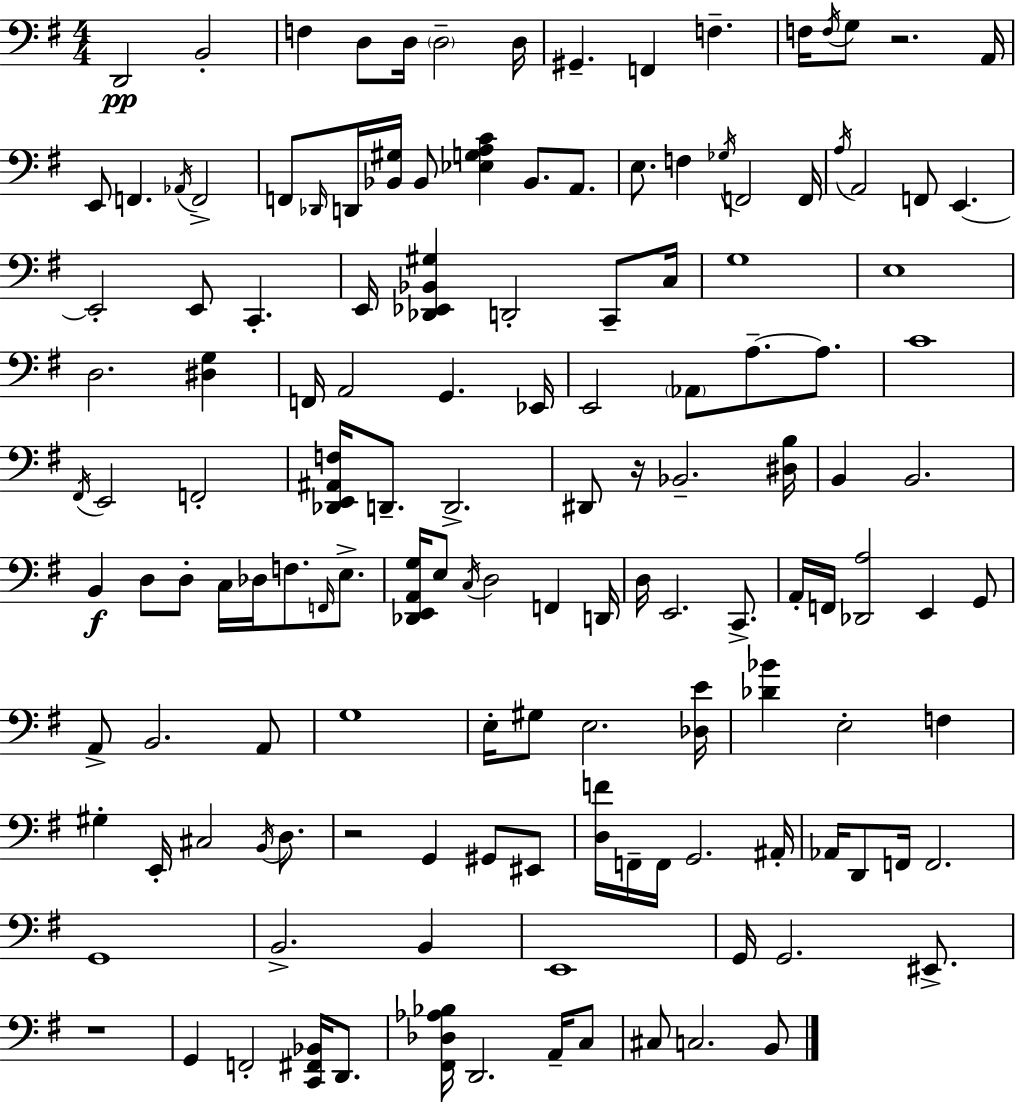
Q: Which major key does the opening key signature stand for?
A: G major